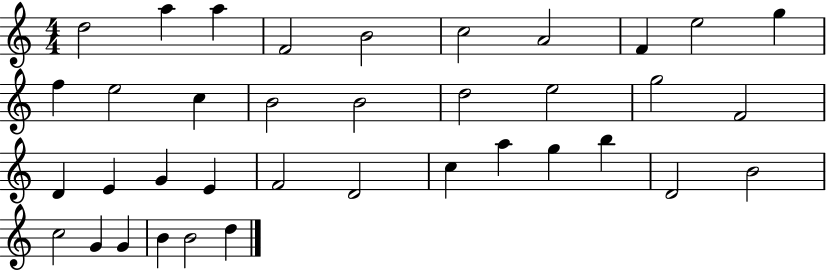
{
  \clef treble
  \numericTimeSignature
  \time 4/4
  \key c \major
  d''2 a''4 a''4 | f'2 b'2 | c''2 a'2 | f'4 e''2 g''4 | \break f''4 e''2 c''4 | b'2 b'2 | d''2 e''2 | g''2 f'2 | \break d'4 e'4 g'4 e'4 | f'2 d'2 | c''4 a''4 g''4 b''4 | d'2 b'2 | \break c''2 g'4 g'4 | b'4 b'2 d''4 | \bar "|."
}